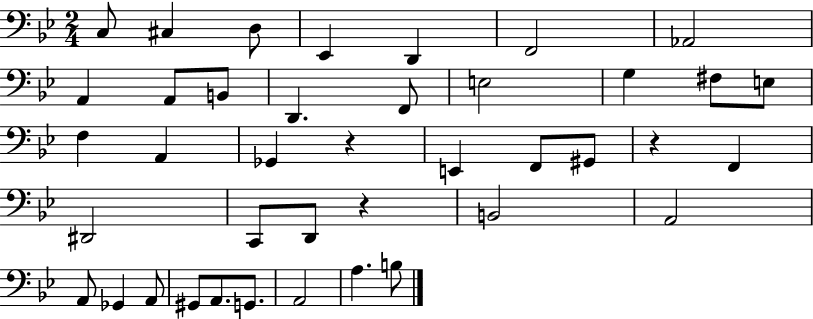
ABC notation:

X:1
T:
M:2/4
L:1/8
K:Bb clef=bass
C, ^C,2 D, | E,,2 D,,2 | F,,4 | _A,,4 |
A,,2 A,, =B,, | D,,3 F,, | =E,4 | G,2 ^F, =E, |
F,2 A,,2 | _G,,2 z2 | =E,,2 F,, ^G,, | z2 F,,2 |
^D,,4 | C,, D,, z2 | =B,,4 | A,,4 |
A,, _G,,2 A,, | ^G,, A,,3/2 =G,,3/2 | A,,4 | A,3 =B, |]